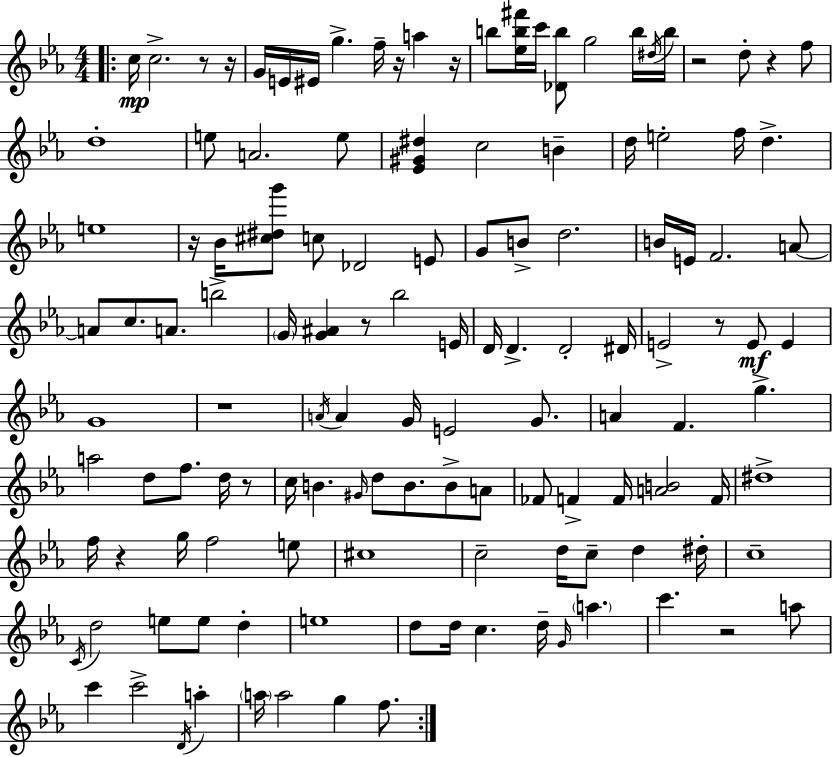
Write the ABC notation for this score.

X:1
T:
M:4/4
L:1/8
K:Eb
|: !mp!c/2 !accent!c6 z z/2 | G/2 =E/2 ^E/2 !accent!g3 !tenuto!f/2 z/2 =a2 z/2 | =b [e=b^f']/2 c'/2 [_D=b] g4 =b/2 {/^d/2} =b/2 | z4 .d z2 f |
.d8 | =e =A6 =e | [E^G^d]2 c4 !tenuto!=B2 | d/2 .=e4 f/2 !accent!d3 |
=e8 | z/2 B/2 [^c^dg'] =c _D4 =E | G !accent!=B d6 | =B/2 =E/2 F6 =A- |
=A c3/2 =A3/2 !accent!=b4 | G/2 [G^A]2 z b4 =E/2 | D/2 !accent!D3 .D4 ^D/2 | !accent!=E4 z !mf!=E =E2 |
G8 | z8 | {/=A/2} =A2 G/2 =E4 G3/2 | =A2 F3 !accent!g3 |
=a4 d f3/2 d/2 z | c/2 =B3 {^G/2} d =B3/2 !accent!=B =A | _F !accent!=F2 =F/2 [=A=B]4 =F/2 | !accent!^d8 |
f/2 z2 g/2 f4 =e | ^c8 | !tenuto!c4 d/2 !tenuto!c d2 .^d/2 | !tenuto!c8 |
{/C/2} d4 =e =e .d2 | =e8 | d d/2 c3 !tenuto!d/2 {G/2} =a3 | c'3 z4 =a |
c'2 !accent!c'4 {/D/2} .=a2 | =a/2 =a4 g2 f3/2 :|